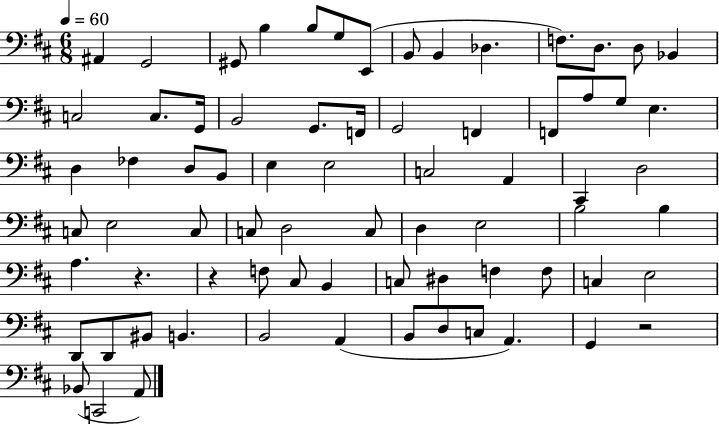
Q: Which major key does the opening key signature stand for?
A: D major